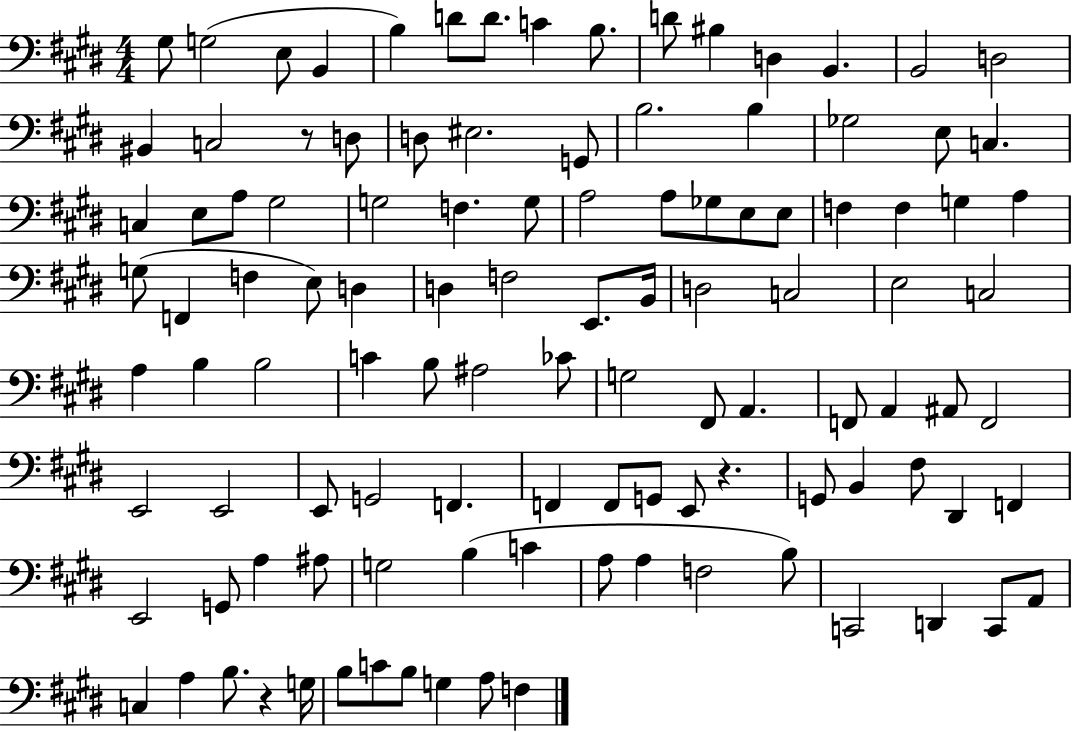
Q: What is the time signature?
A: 4/4